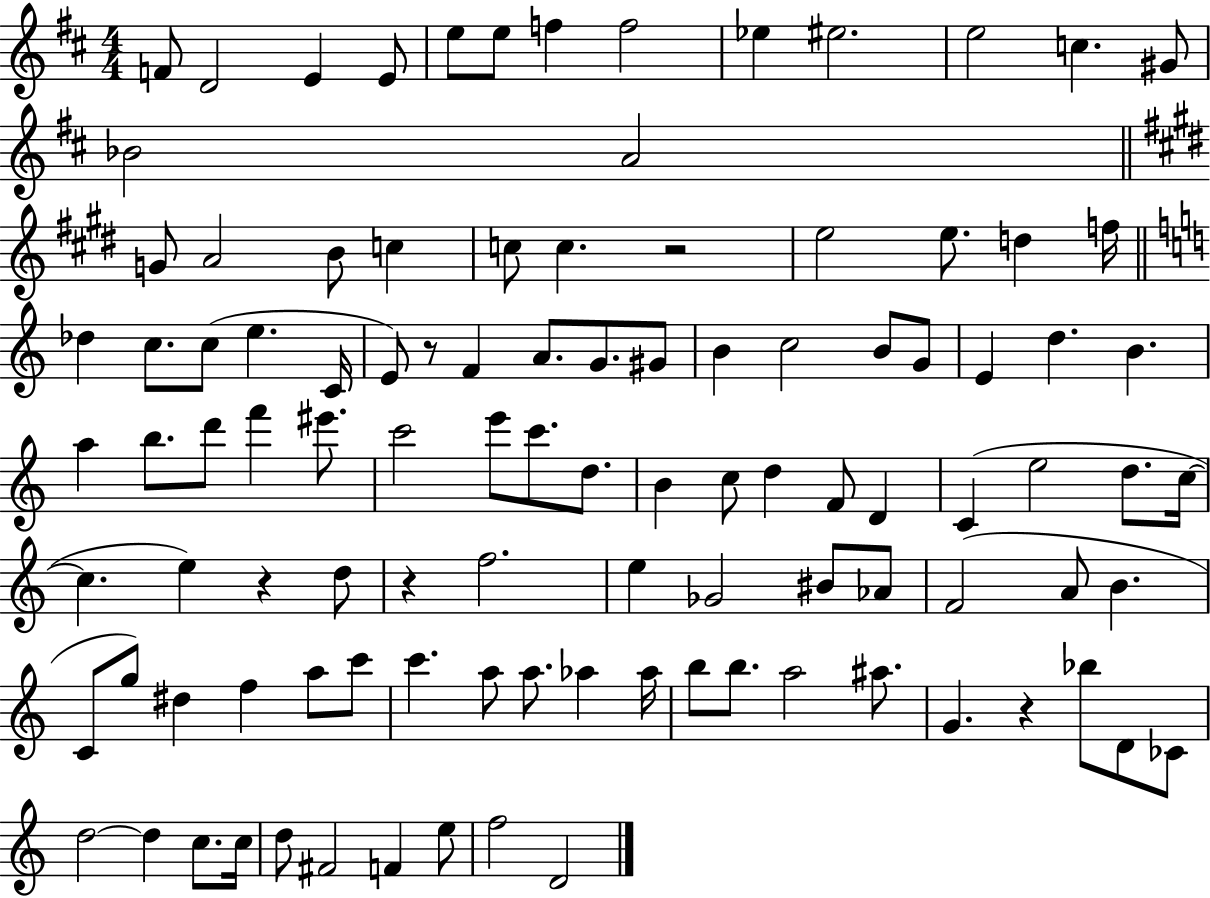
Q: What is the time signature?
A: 4/4